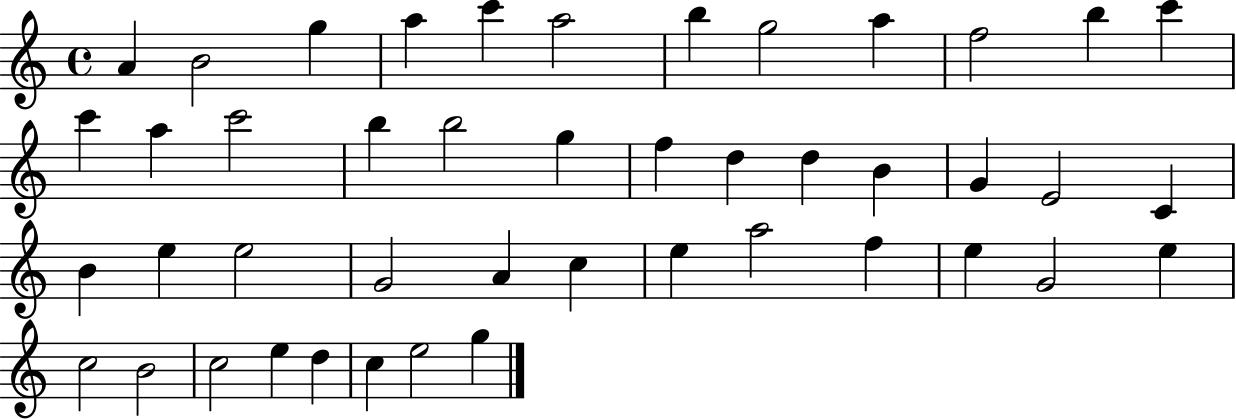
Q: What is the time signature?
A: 4/4